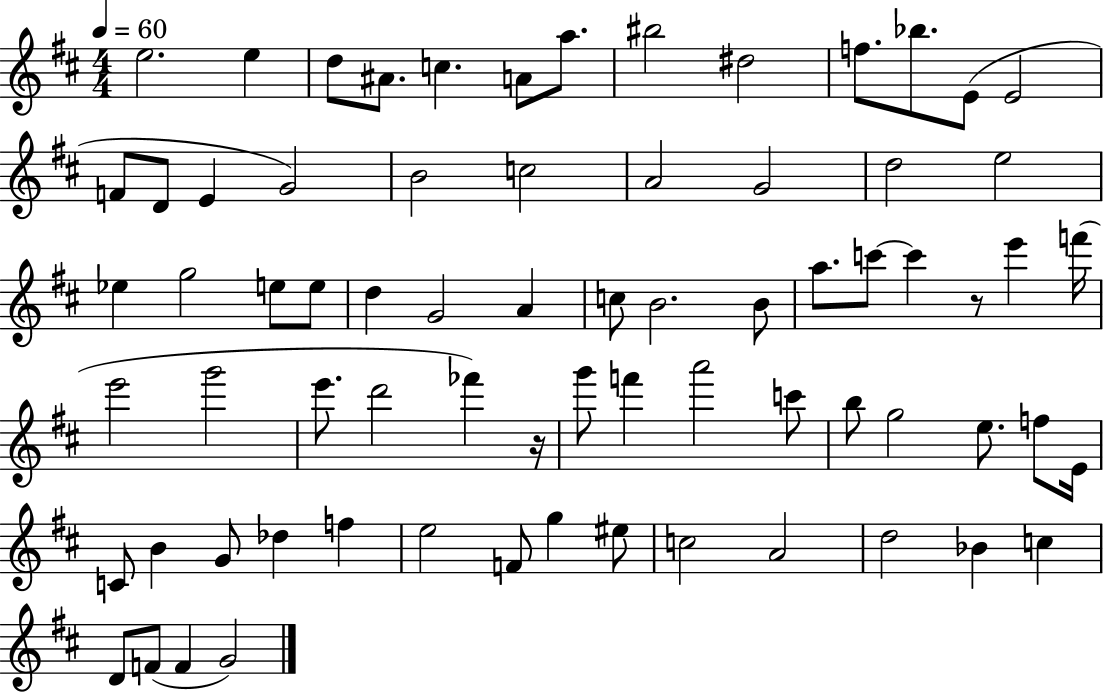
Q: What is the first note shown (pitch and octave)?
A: E5